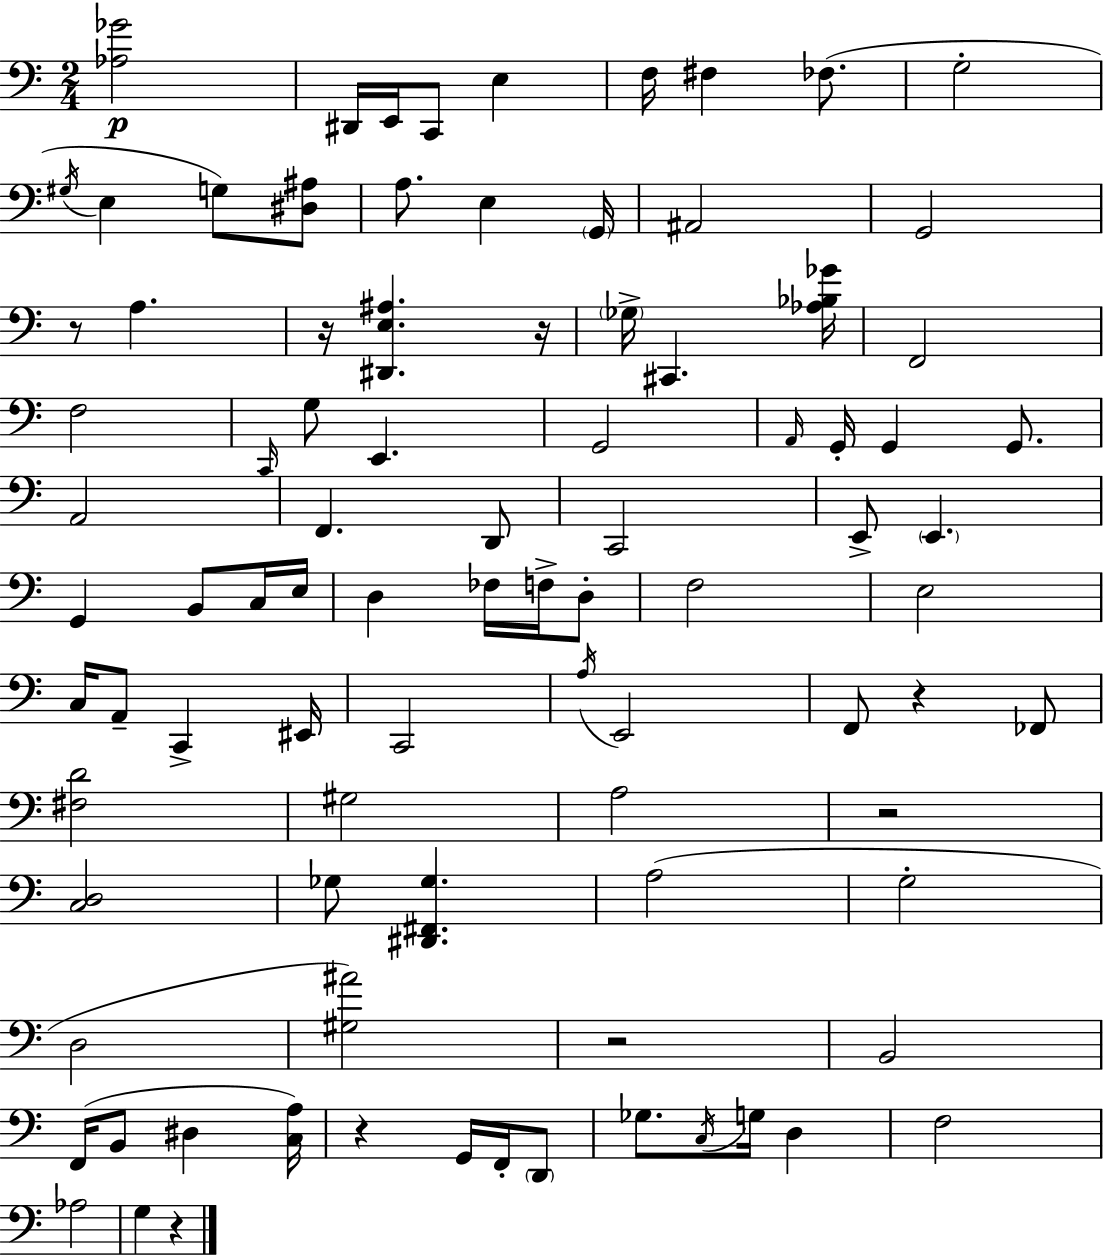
{
  \clef bass
  \numericTimeSignature
  \time 2/4
  \key c \major
  <aes ges'>2\p | dis,16 e,16 c,8 e4 | f16 fis4 fes8.( | g2-. | \break \acciaccatura { gis16 } e4 g8) <dis ais>8 | a8. e4 \parenthesize g,16 | ais,2 | g,2 | \break r8 a4. | r16 <dis, e ais>4. r16 | \parenthesize ges16-> cis,4. <aes bes ges'>16 | f,2 | \break f2 | \grace { c,16 } g8 e,4. | g,2 | \grace { a,16 } g,16-. g,4 g,8. | \break a,2 | f,4. d,8 | c,2 | e,8-> \parenthesize e,4. | \break g,4 b,8 c16 e16 | d4 fes16 f16-> d8-. | f2 | e2 | \break c16 a,8-- c,4-> eis,16 | c,2 | \acciaccatura { a16 } e,2 | f,8 r4 fes,8 | \break <fis d'>2 | gis2 | a2 | r2 | \break <c d>2 | ges8 <dis, fis, ges>4. | a2( | g2-. | \break d2 | <gis ais'>2) | r2 | b,2 | \break f,16( b,8 dis4 <c a>16) | r4 g,16 f,16-. \parenthesize d,8 | ges8. \acciaccatura { c16 } g16 d4 | f2 | \break aes2 | g4 r4 | \bar "|."
}